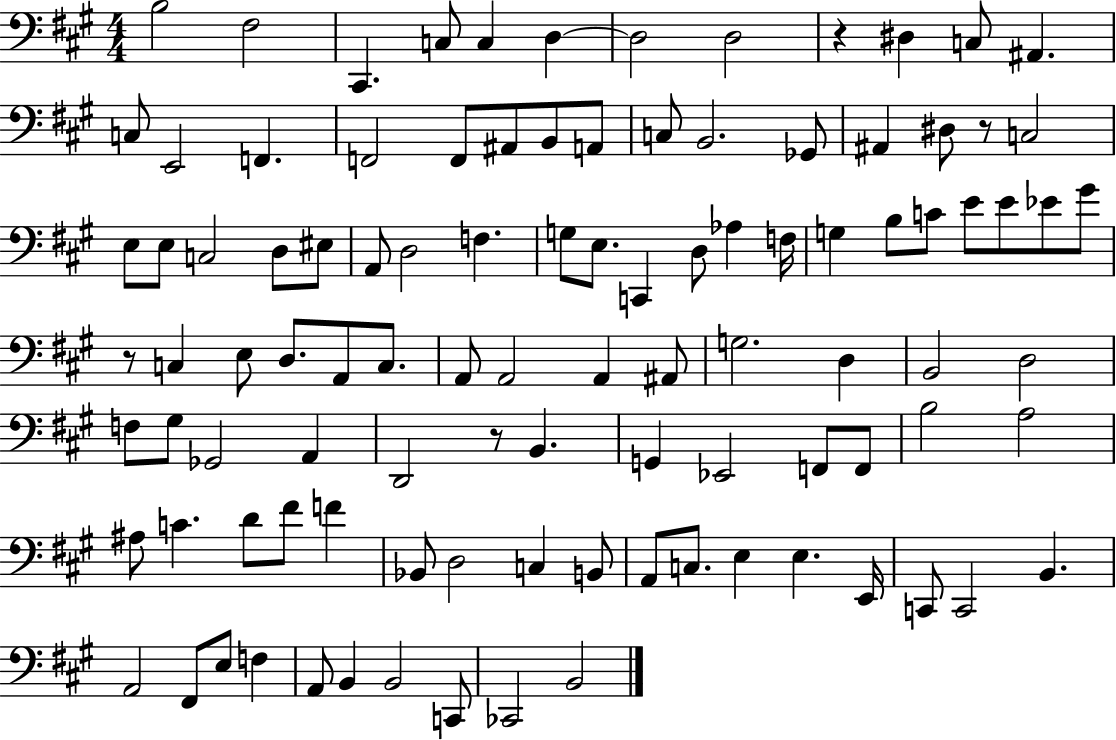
X:1
T:
M:4/4
L:1/8
K:A clef=bass
B,4 F,4 | C,,3 =C, =C,2 D,2- | D,4 D,4 | z2 ^D,2 =C, ^A,,3 |
=C, E,,4 =F,,3 | =F,,4 =F,, ^A,, B,, =A,, | =C, B,,6 _G,, | ^A,,2 ^D, z =C,4 |
E, E, =C,4 D, ^E, | A,, D,4 =F,3 | =G, E,3/2 =C,,2 D, _A,2 =F,/2 | =G,2 B, =C E E _E ^G |
z =C,2 E, D,3/2 A,, =C,3/2 | A,, A,,4 A,,2 ^A,, | =G,6 D,2 | B,,4 D,4 |
=F, G, _G,,4 A,,2 | D,,4 z B,,3 | =G,,2 _E,,4 =F,, =F,, | B,4 A,4 |
^A, =C3 D F =F2 | _B,, D,4 =C,2 =B,, | A,, =C,3/2 E,2 E,3 E,,/2 | =C,, =C,,4 B,,3 |
A,,4 F,, E, =F,2 | A,, B,,2 B,,4 =C,, | _C,,4 B,,4 |]